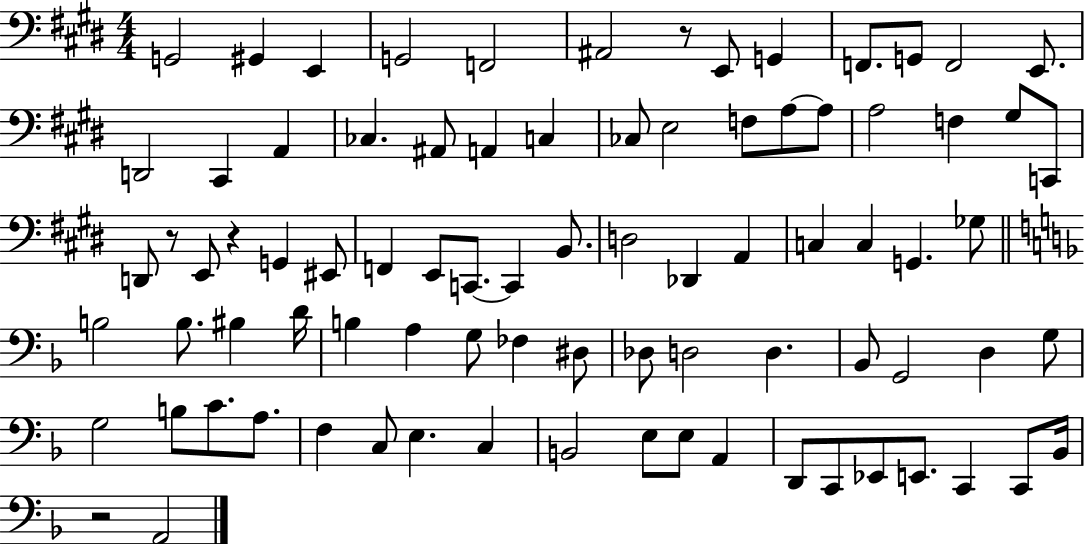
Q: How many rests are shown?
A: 4